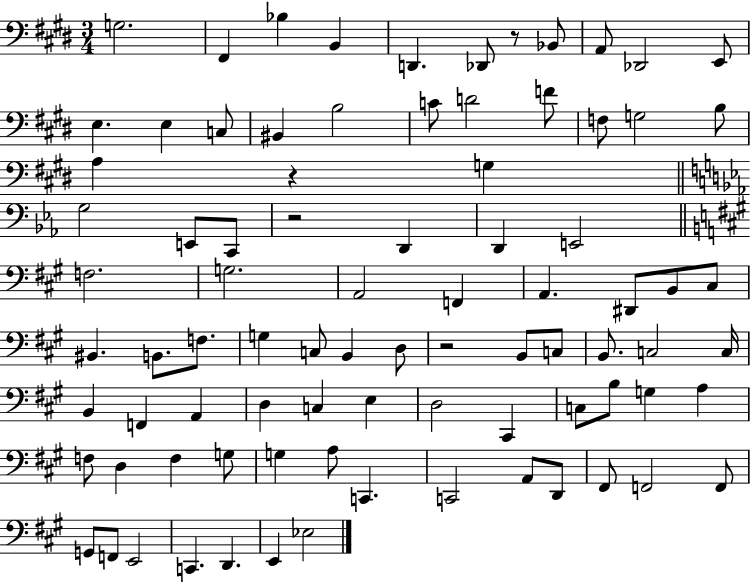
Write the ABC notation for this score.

X:1
T:
M:3/4
L:1/8
K:E clef=bass
=G,6 | F,,2 _B,2 =B,,2 | =D,,3 _D,, z _B,, | A,, _D,,4 E,, |
E,3 E,2 =C, | ^B,,2 =B,4 | =C =D4 =F | =F, =G,4 B, |
A,2 z2 =G,2 ||
K:Eb clef=bass
G,4 =E,, C,, | z4 D,,2 | D,,2 =E,,4 ||
K:A clef=bass
=F,6 | =G,6 | A,,4 =F,,2 | A,,3 ^D,, B,, C, |
^B,,3 =B,,3/2 =F,3/2 | =G,2 =C, B,,2 D, | z4 B,, =C, | B,,3/2 =C,4 =C,/2 |
B,,2 =F,,2 A,,2 | D,2 =C,2 E,2 | D,4 C,,2 | =C, B, =G,2 A,2 |
=F, D,2 =F,2 =G, | =G,2 A, =C,,3 | =C,,4 A,, D,, | F,, =F,,4 =F,, |
=G,, =F,, E,,4 | =C,,3 D,,3 | E,,2 _E,4 |]